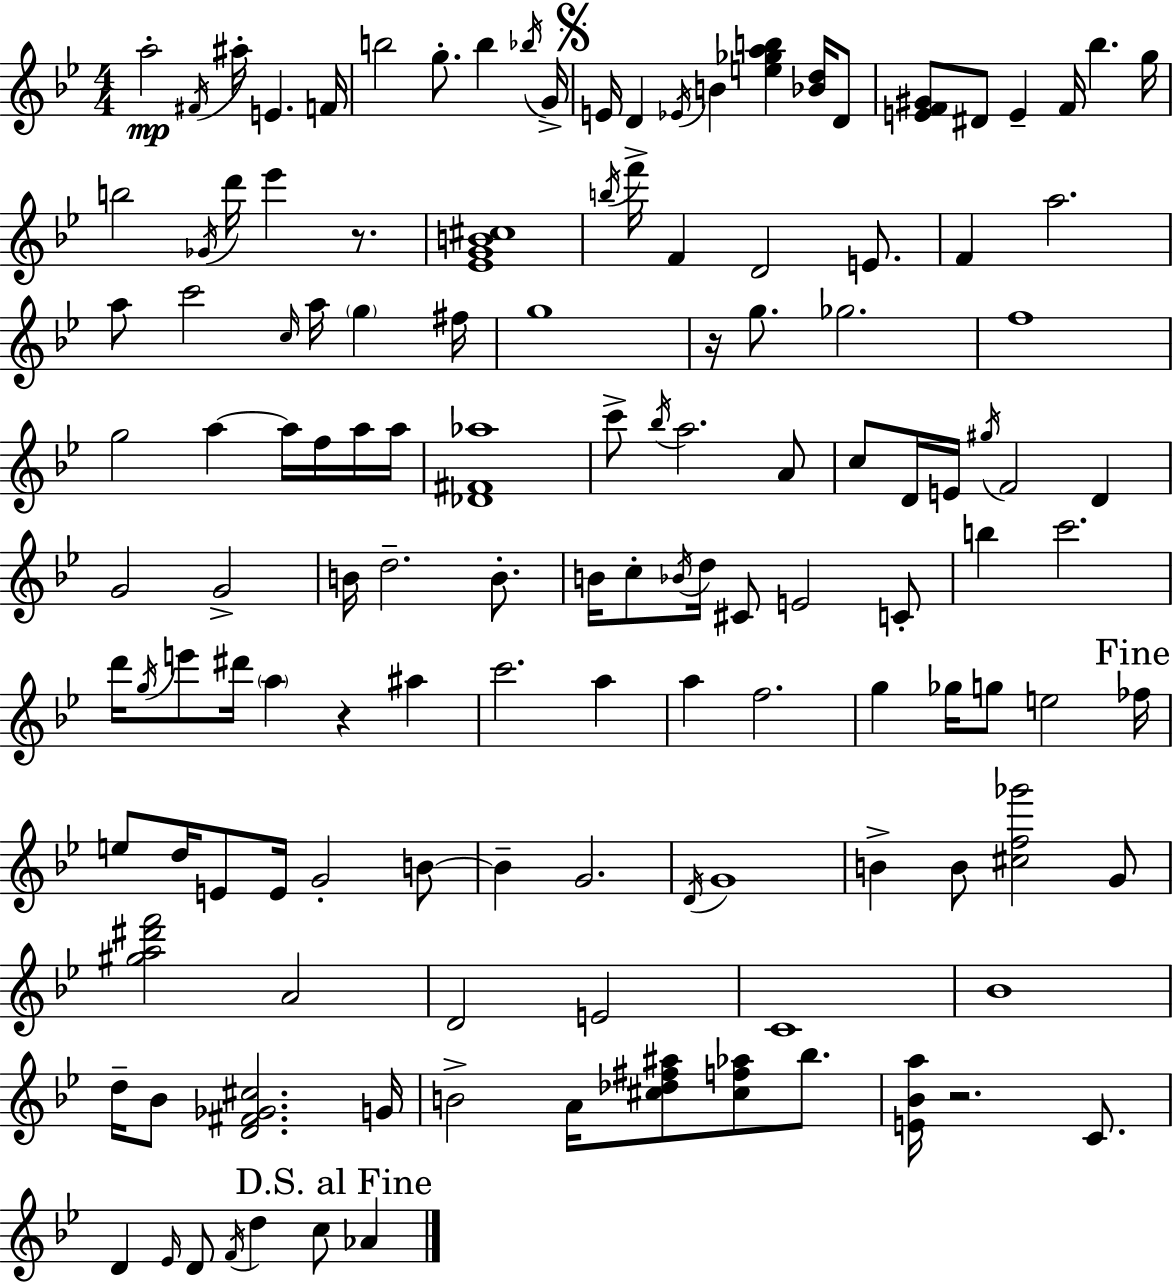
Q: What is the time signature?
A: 4/4